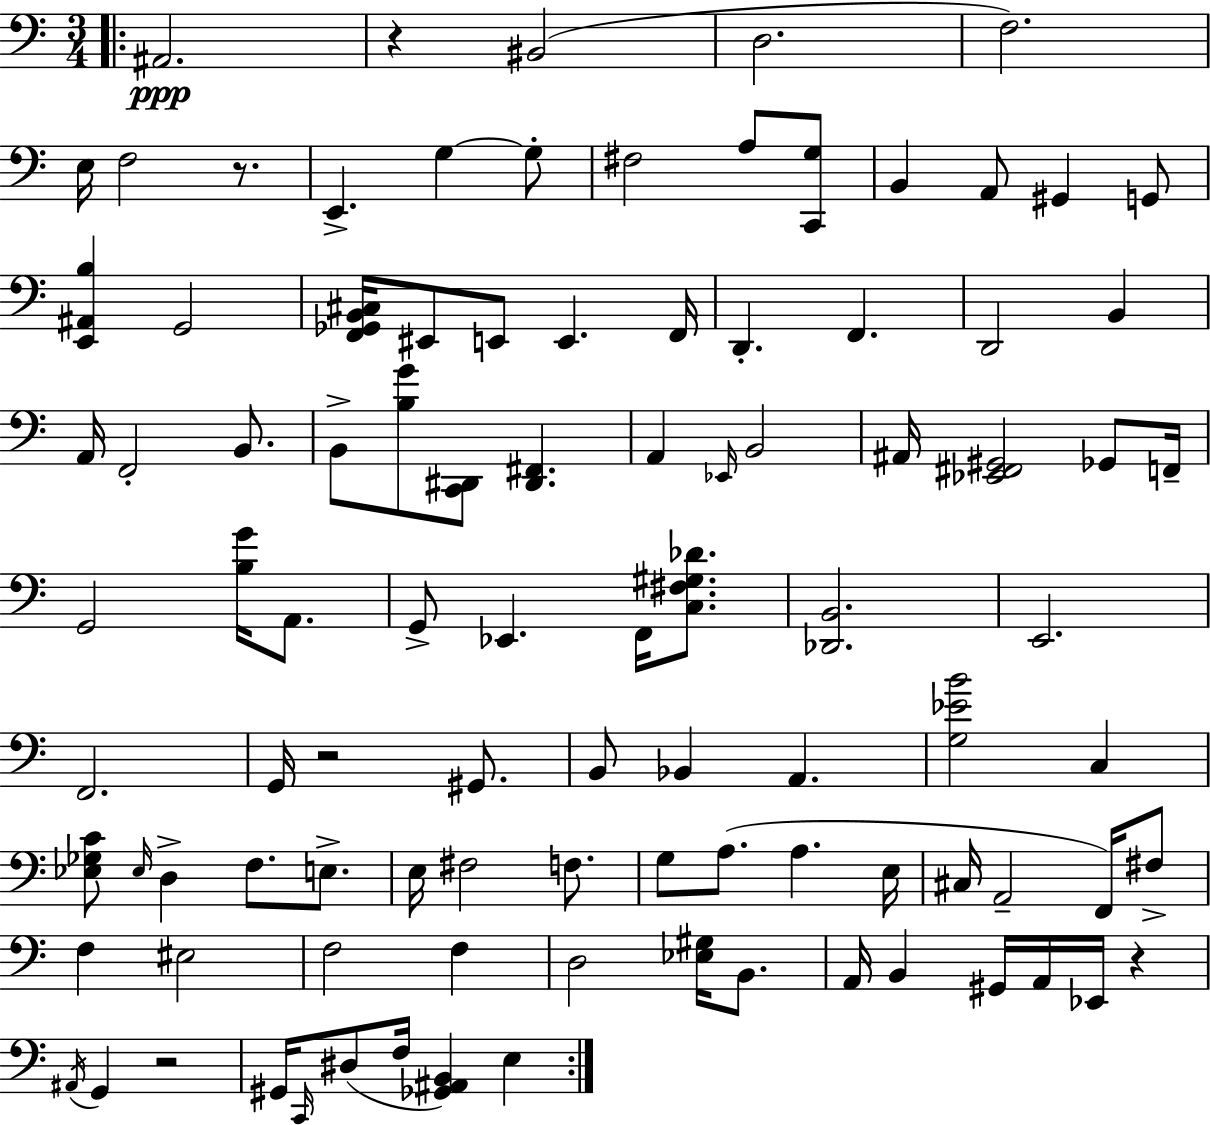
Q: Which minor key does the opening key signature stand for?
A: A minor